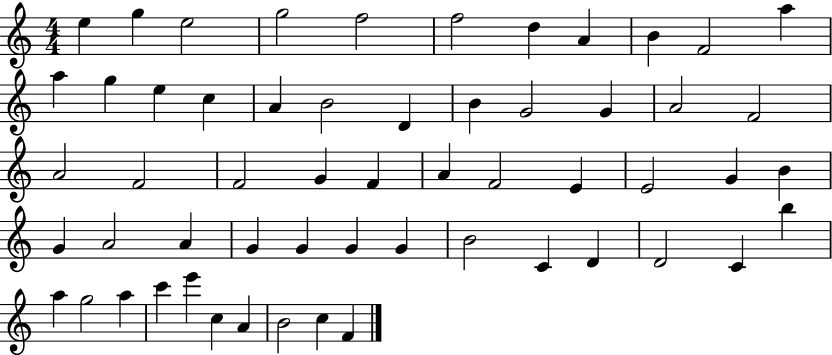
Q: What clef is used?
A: treble